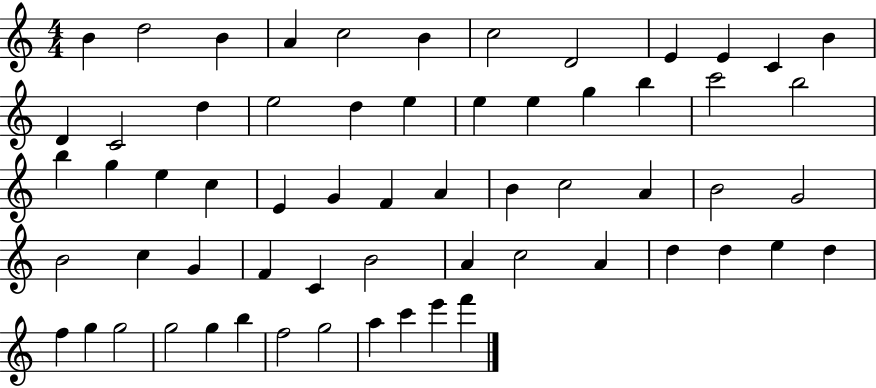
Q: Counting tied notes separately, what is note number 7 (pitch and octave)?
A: C5